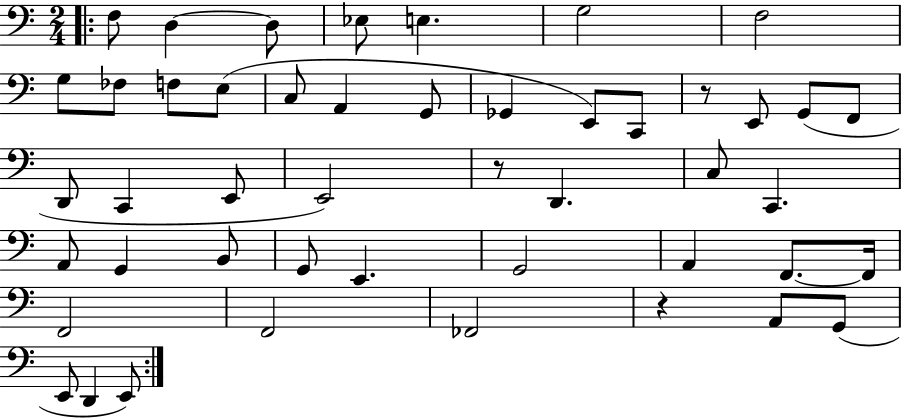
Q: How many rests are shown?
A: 3